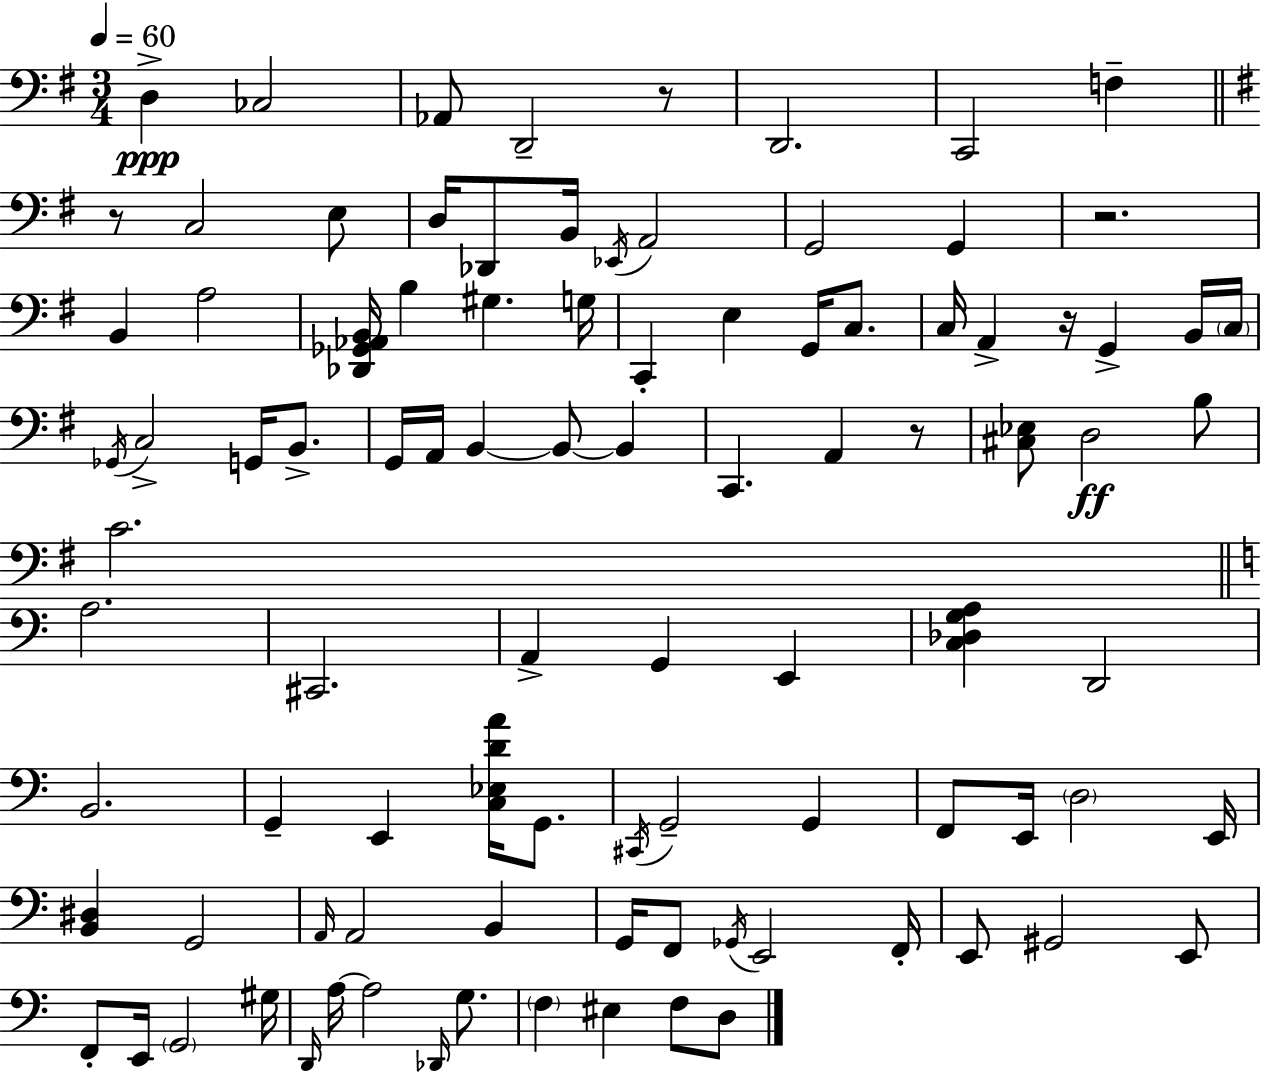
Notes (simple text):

D3/q Cb3/h Ab2/e D2/h R/e D2/h. C2/h F3/q R/e C3/h E3/e D3/s Db2/e B2/s {Eb2/s} A2/h G2/h G2/q R/h. B2/q A3/h [Db2,Gb2,Ab2,B2]/s B3/q G#3/q. G3/s C2/q E3/q G2/s C3/e. C3/s A2/q R/s G2/q B2/s C3/s {Gb2/s} C3/h G2/s B2/e. G2/s A2/s B2/q B2/e B2/q C2/q. A2/q R/e [C#3,Eb3]/e D3/h B3/e C4/h. A3/h. C#2/h. A2/q G2/q E2/q [C3,Db3,G3,A3]/q D2/h B2/h. G2/q E2/q [C3,Eb3,D4,A4]/s G2/e. {C#2/s} G2/h G2/q F2/e E2/s D3/h E2/s [B2,D#3]/q G2/h {A2/s} A2/h B2/q G2/s F2/e {Gb2/s} E2/h F2/s E2/e G#2/h E2/e F2/e E2/s G2/h G#3/s {D2/s} A3/s A3/h {Db2/s} G3/e. F3/q E#3/q F3/e D3/e